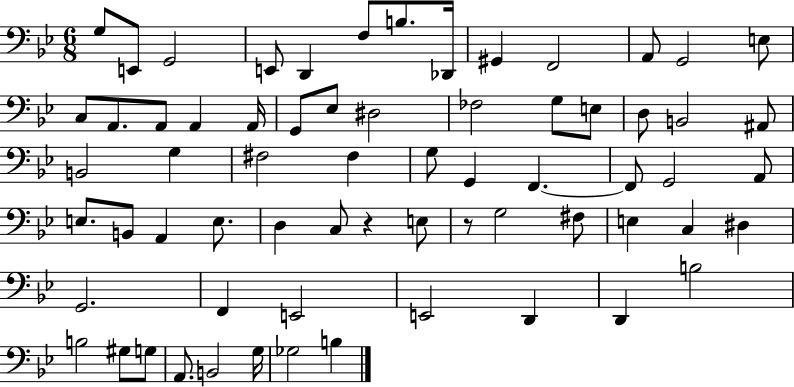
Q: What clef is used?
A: bass